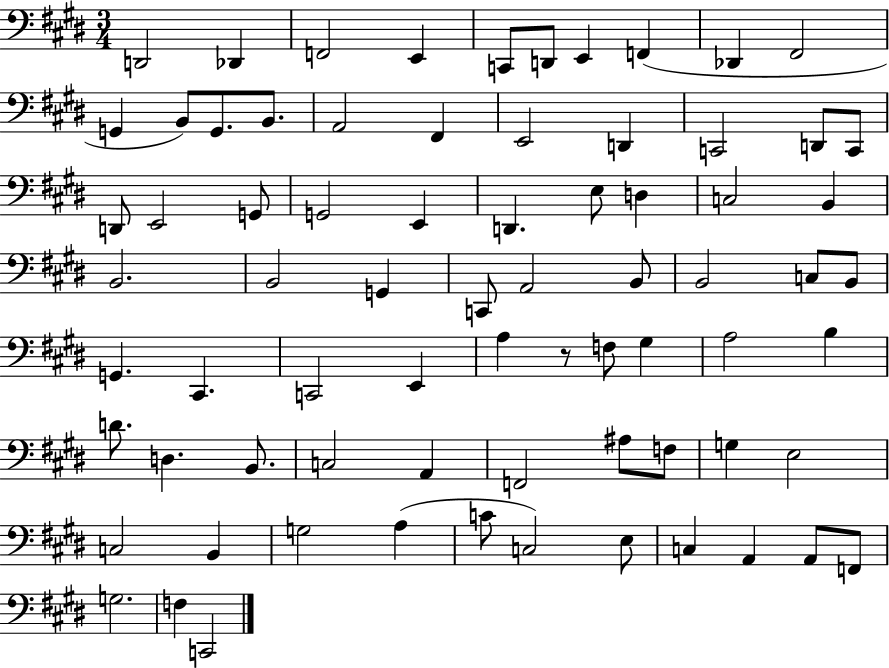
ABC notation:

X:1
T:
M:3/4
L:1/8
K:E clef=bass
=D,,4 _D,,2 | =F,,4 E,,2 | =C,, =D,, E,,2 (=F,,2 | _D,,2 F,,4 |
=G,,2 B,,) =G,,3/2 B,,3/2 | A,,4 F,,2 | E,,4 =D,,2 | =C,,4 =D,, =C,, |
=D,, E,,4 =G,, | =G,,4 E,,2 | =D,,3 E, =D,2 | =C,4 B,,2 |
B,,6 | B,,4 =G,,2 | =C,, A,,4 B,, | B,,4 =C, B,, |
=G,,3 C,,3 | =C,,4 E,,2 | A,2 z =F, G,2 | A,4 B,2 |
=D3/2 =D,3 B,,3/2 | =C,4 A,,2 | =F,,4 ^A, =F, | =G,2 E,4 |
=C,4 B,,2 | =G,4 (A,2 | =C =C,4) E, | =C,2 A,,2 A,, =F,, |
=G,6 | =F,2 =C,,4 |]